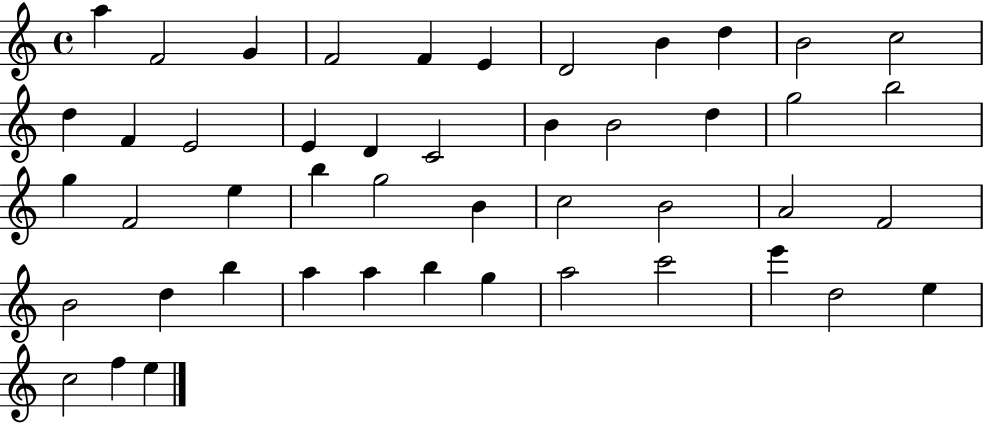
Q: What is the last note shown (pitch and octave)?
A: E5